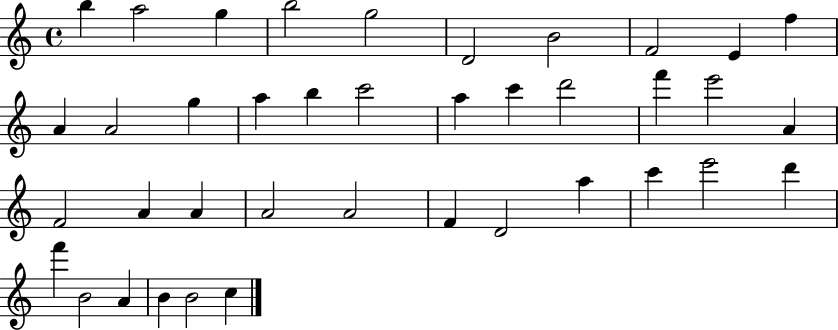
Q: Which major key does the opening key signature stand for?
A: C major